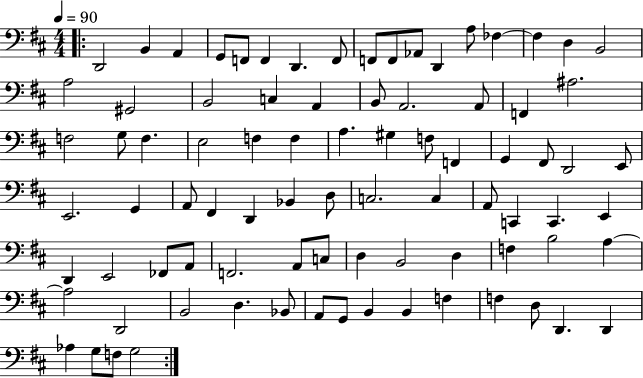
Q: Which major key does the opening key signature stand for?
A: D major